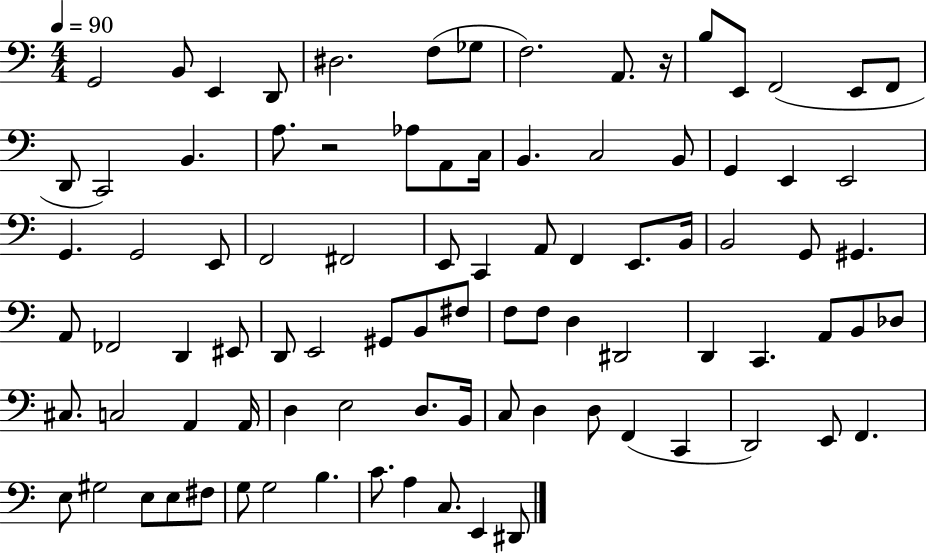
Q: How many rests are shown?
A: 2